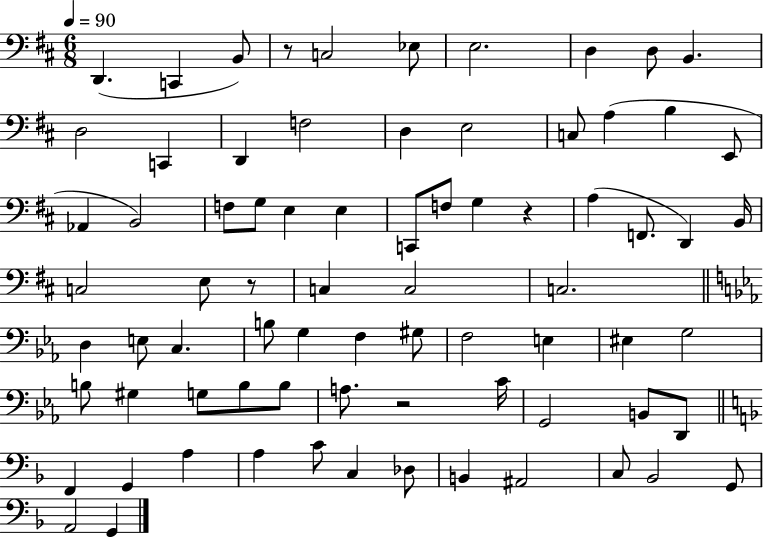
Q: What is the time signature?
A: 6/8